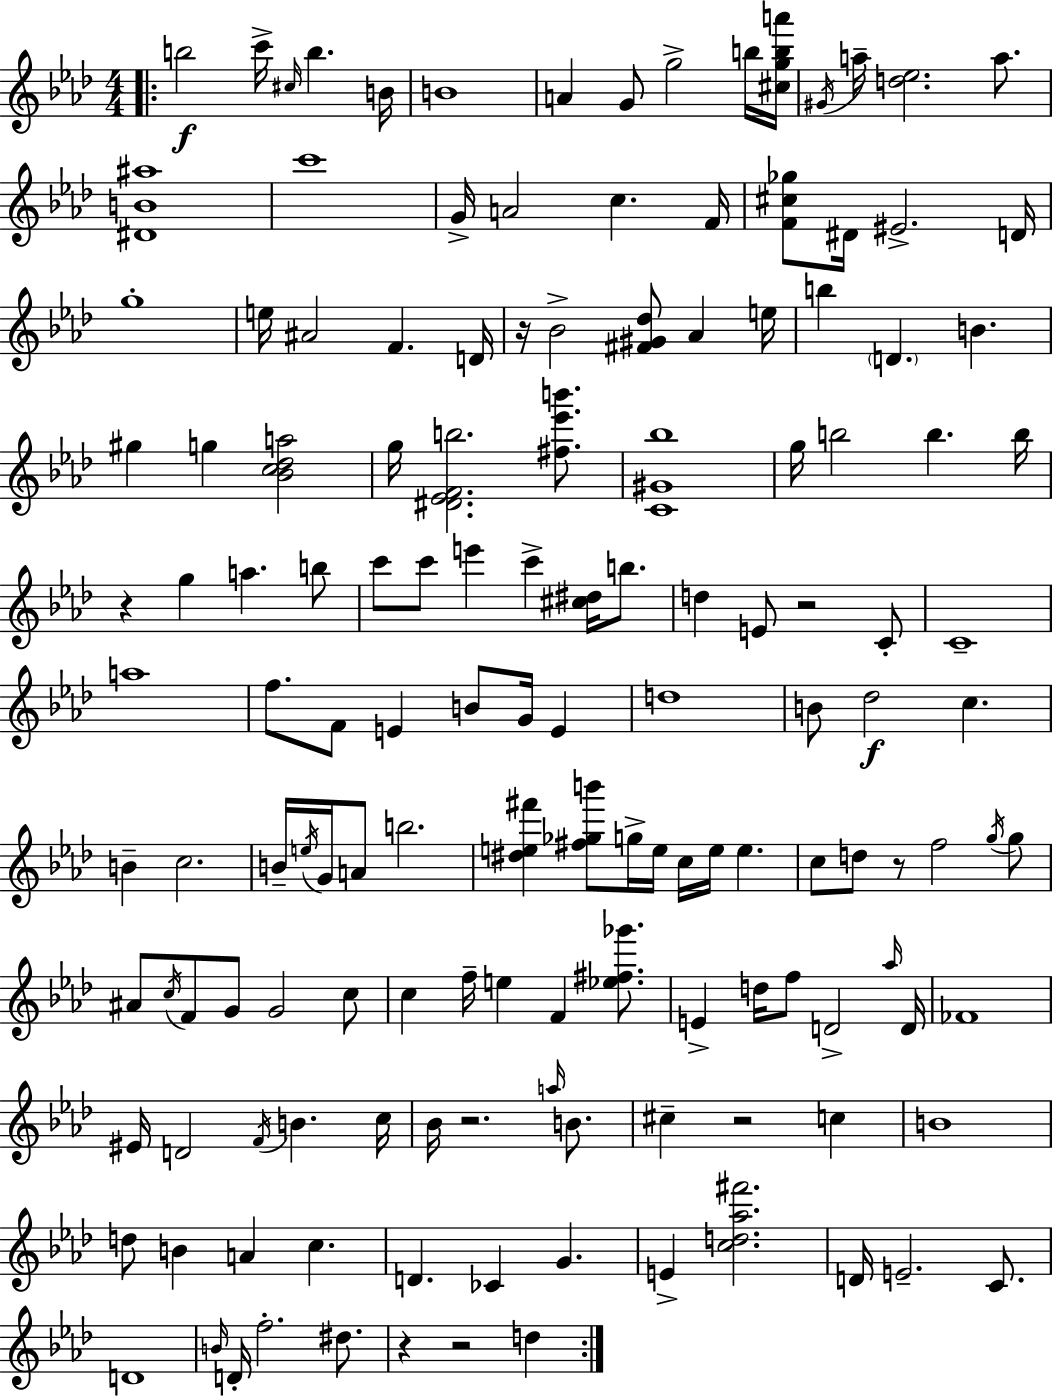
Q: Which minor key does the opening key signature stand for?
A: F minor